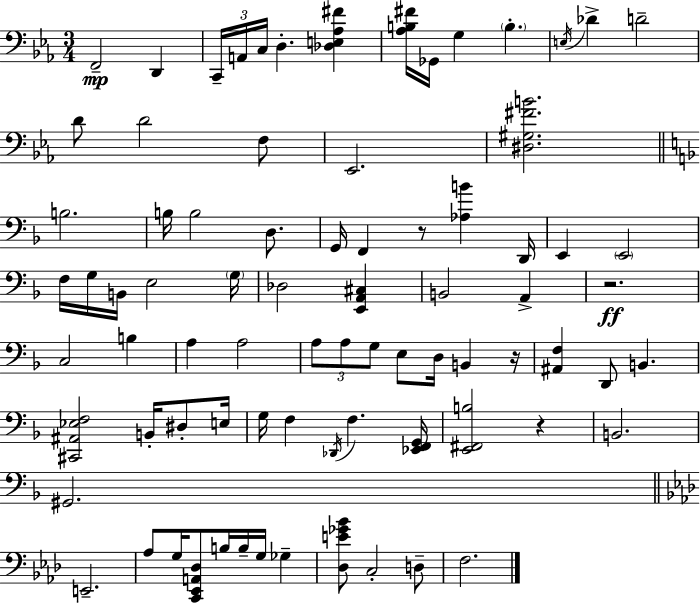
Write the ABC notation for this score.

X:1
T:
M:3/4
L:1/8
K:Eb clef=bass
!mp!!tenuto!F,,4 D,,2 | (3!tenuto!C,,/2 =A,,/2 C,/2 .D,3 [_D,=E,_A,^F]2 | [A,=B,^F]/2 _G,,/2 =G,2 .=B,3 | {/=E,/2} !accent!_D2 !tenuto!=D4 |
D D4 F, | E,,6 | [^D,^G,^F=B]6 ||
K:F clef=bass
=B,6 | =B,/2 =B,4 D,3/2 | G,,/2 F,,2 z [_A,=B]2 D,,/2 | E,,2 E,,4 |
F,/2 G,/2 =B,,/2 E,4 G,/2 | _D,4 [E,,A,,^C,]2 | =B,,4 !accent!A,,2 | !ff!z6 |
C,4 =B,2 | A,2 A,4 | (3A, A, G, E, D,/2 =B,,2 z/2 | [^A,,F,]2 D,, =B,,3 |
[^C,,^A,,_E,F,]4 .=B,,/2 .^D, =E,/2 | G,/2 F,2 {/_D,,/2} F,3 [_E,,F,,G,,]/2 | [E,,^F,,=B,]4 z2 | =B,,6 |
^G,,6 ||
K:Fm clef=bass
!tenuto!=E,,6 | A, G,/2 [C,,E,,=A,,D,] =B,/2 !tenuto!=B,/2 G,/2 !tenuto!_G,2 | [D,=E_GB] .C,4 !tenuto!=D, | F,6 |]